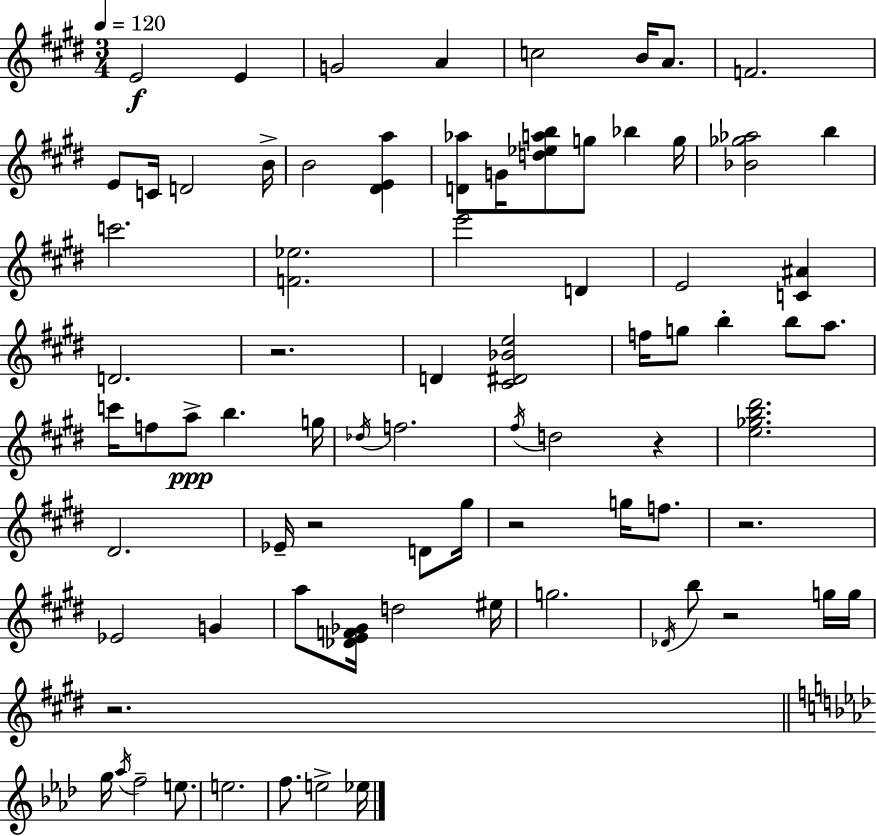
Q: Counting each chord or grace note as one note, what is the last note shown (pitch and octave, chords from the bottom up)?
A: Eb5